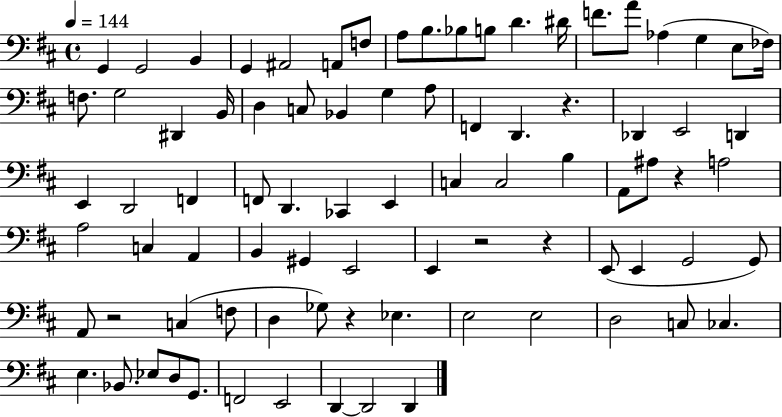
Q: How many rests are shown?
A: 6